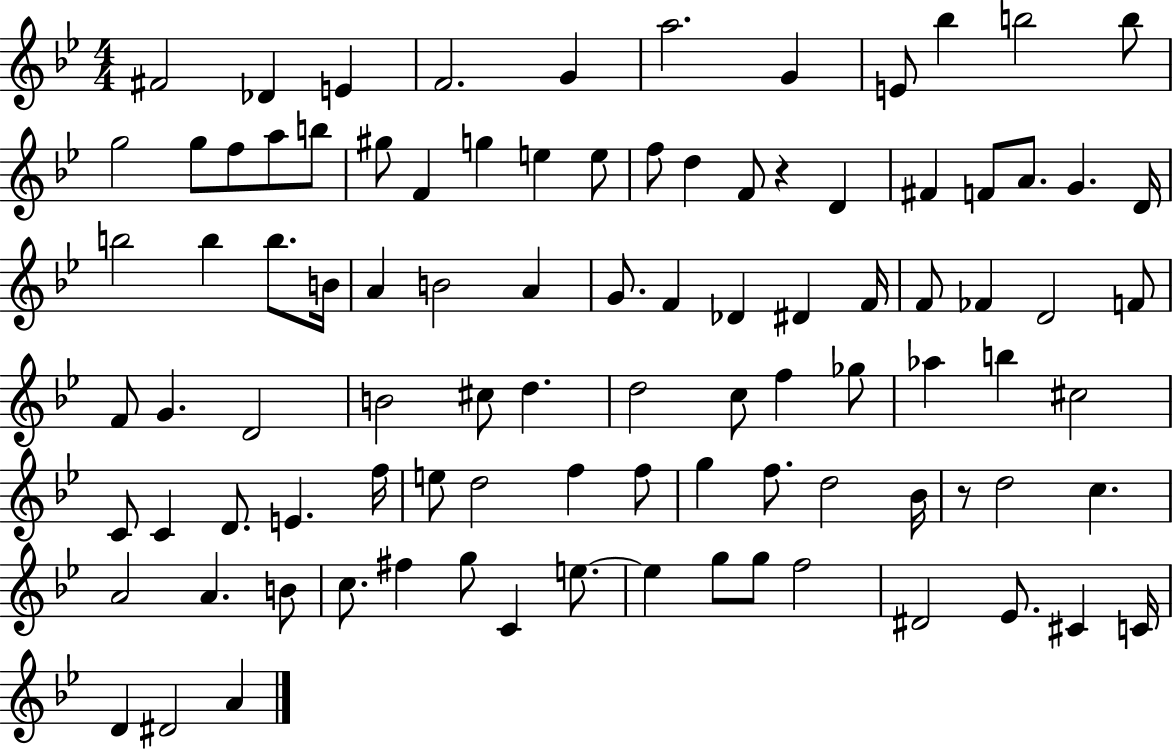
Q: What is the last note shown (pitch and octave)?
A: A4